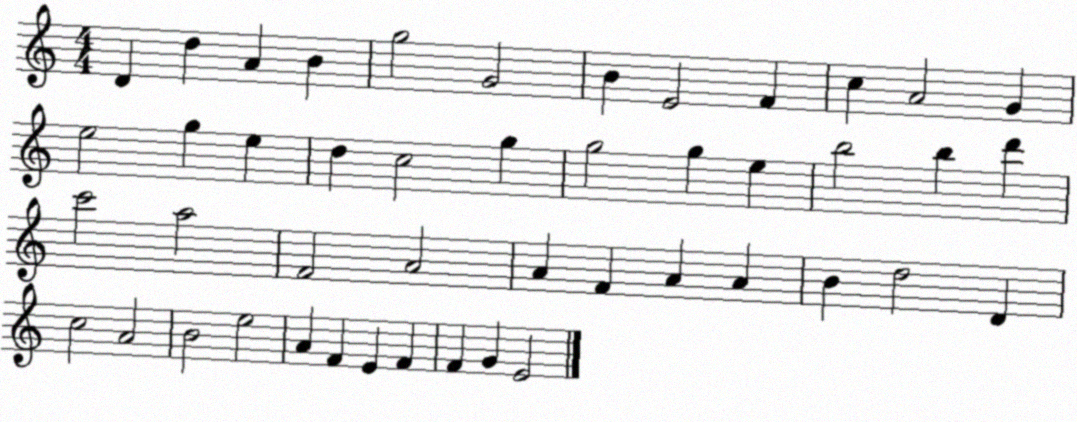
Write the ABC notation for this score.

X:1
T:
M:4/4
L:1/8
K:C
D2 d2 A2 B2 | g4 G4 | B2 E4 F2 | c2 A4 G2 |
e4 g2 e2 | d2 c4 g2 | g4 g2 e2 | b4 b2 d'2 |
c'4 a4 | F4 A4 | A2 F2 A2 A2 | B2 d4 D2 |
c4 A4 | B4 e4 | A2 F2 E2 F2 | F2 G2 E4 |]